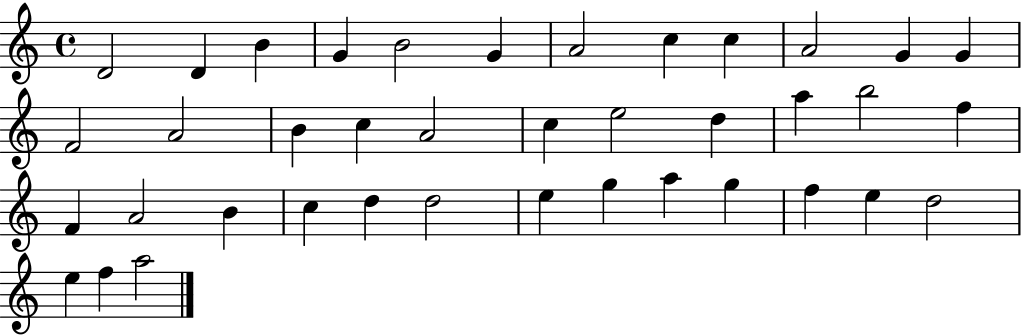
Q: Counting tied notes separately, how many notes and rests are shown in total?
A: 39